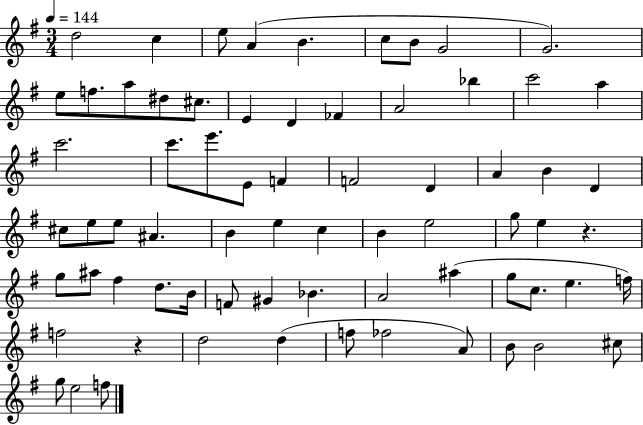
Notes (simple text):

D5/h C5/q E5/e A4/q B4/q. C5/e B4/e G4/h G4/h. E5/e F5/e. A5/e D#5/e C#5/e. E4/q D4/q Fb4/q A4/h Bb5/q C6/h A5/q C6/h. C6/e. E6/e. E4/e F4/q F4/h D4/q A4/q B4/q D4/q C#5/e E5/e E5/e A#4/q. B4/q E5/q C5/q B4/q E5/h G5/e E5/q R/q. G5/e A#5/e F#5/q D5/e. B4/s F4/e G#4/q Bb4/q. A4/h A#5/q G5/e C5/e. E5/q. F5/s F5/h R/q D5/h D5/q F5/e Fb5/h A4/e B4/e B4/h C#5/e G5/e E5/h F5/e